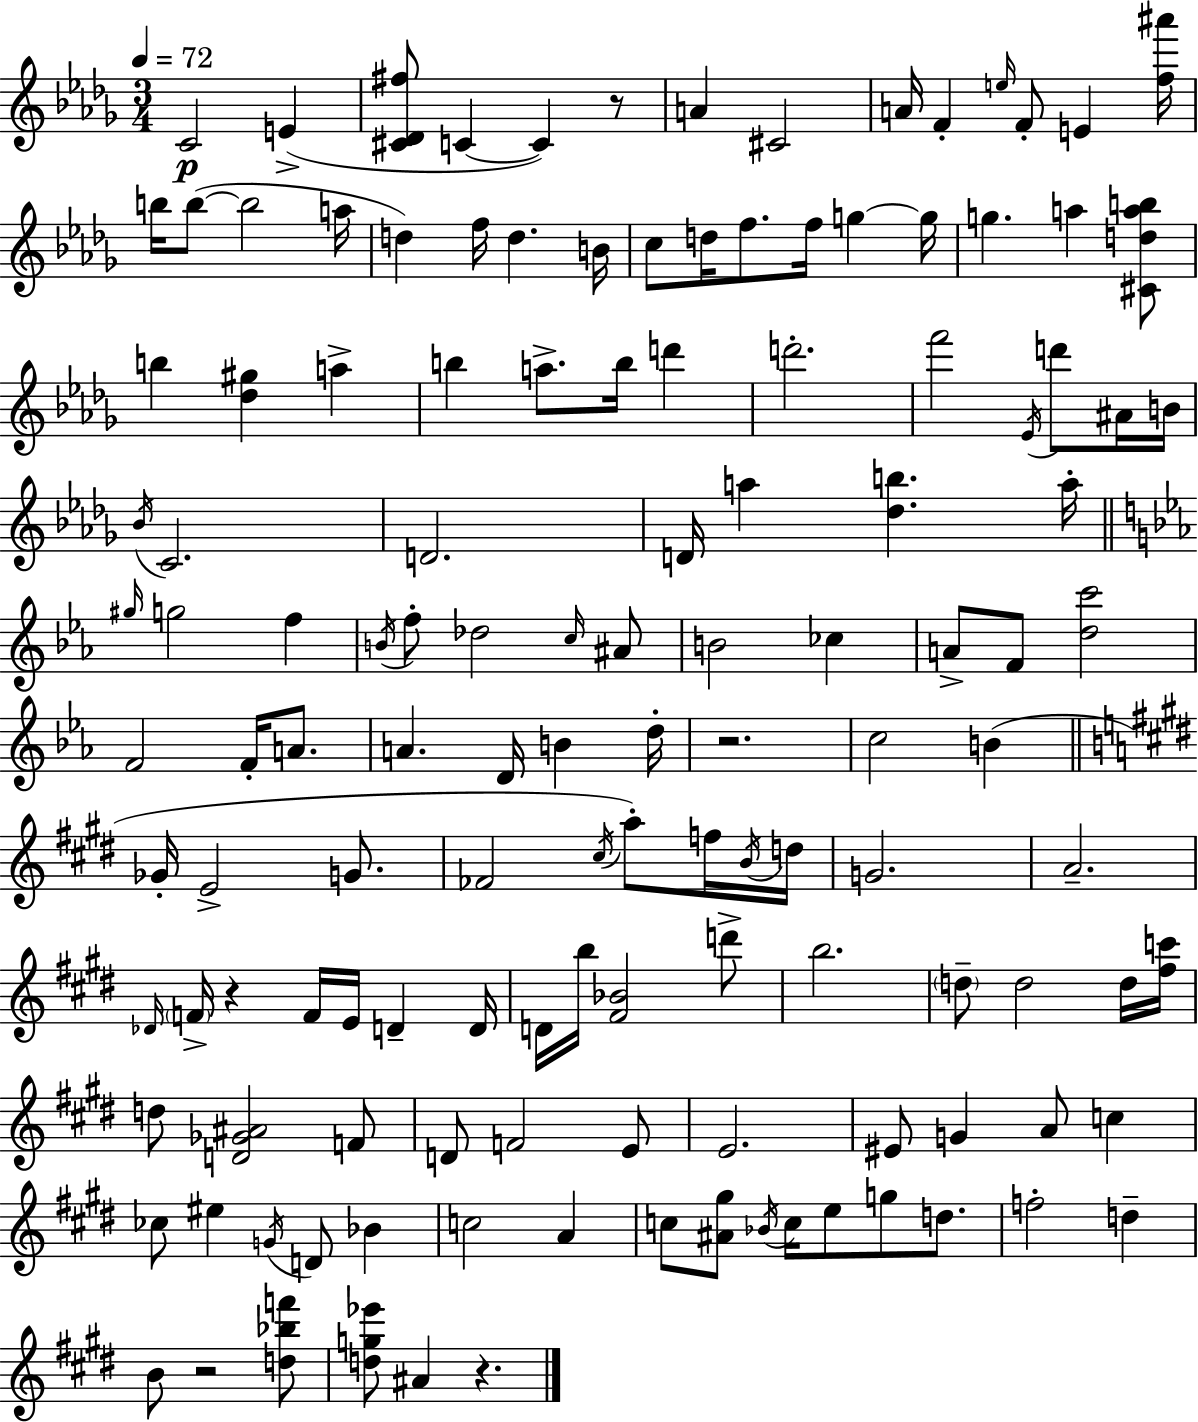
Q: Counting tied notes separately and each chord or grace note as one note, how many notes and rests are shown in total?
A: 134